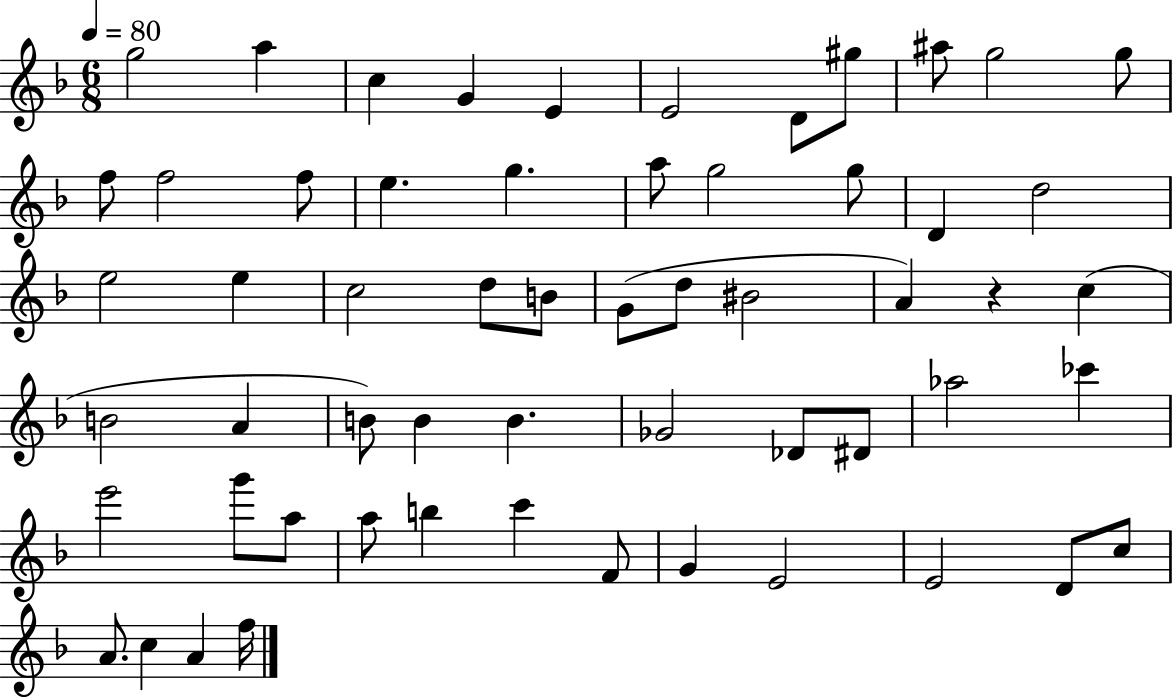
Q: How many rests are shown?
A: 1